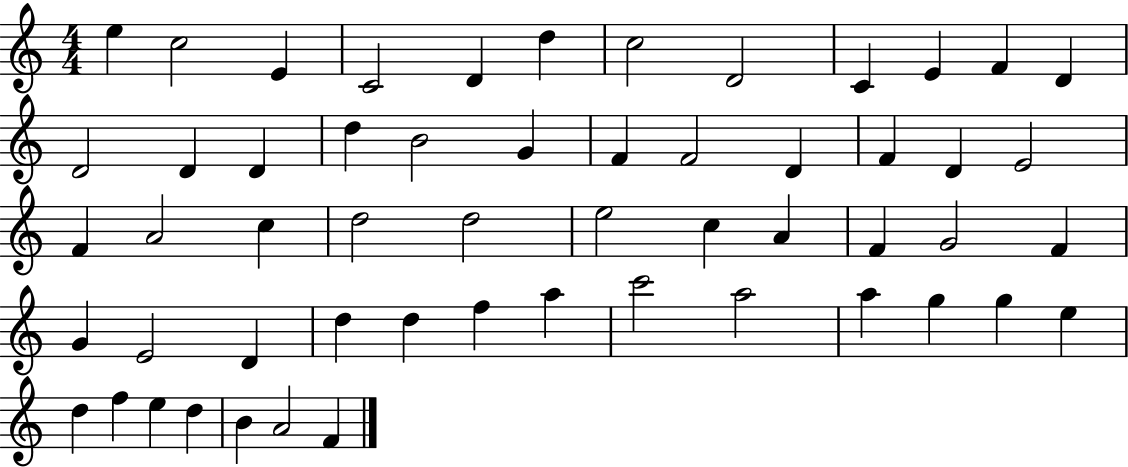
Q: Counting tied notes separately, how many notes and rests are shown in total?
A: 55